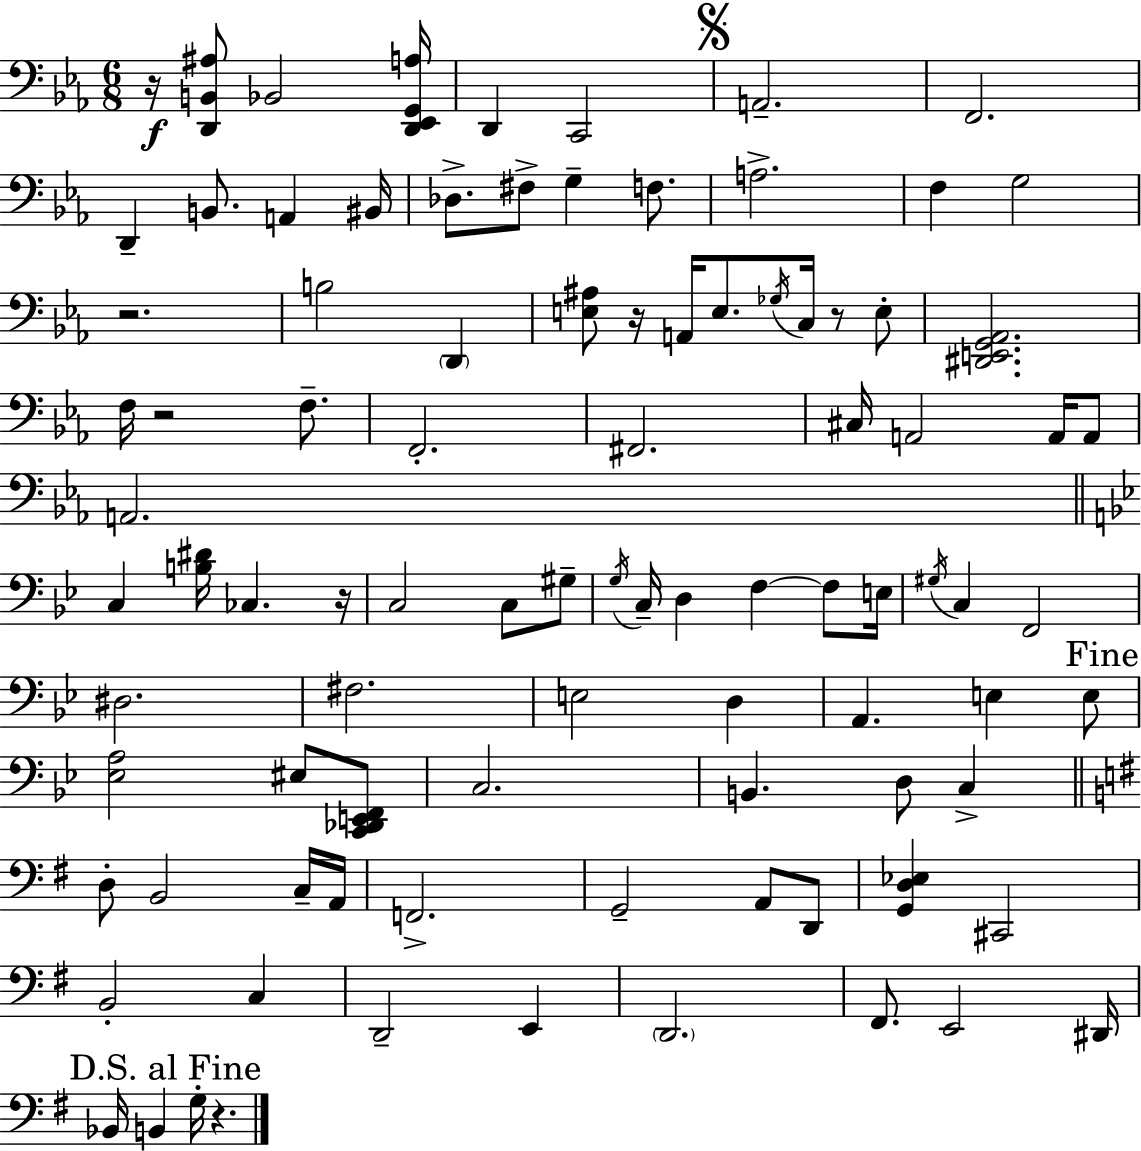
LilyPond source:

{
  \clef bass
  \numericTimeSignature
  \time 6/8
  \key ees \major
  r16\f <d, b, ais>8 bes,2 <d, ees, g, a>16 | d,4 c,2 | \mark \markup { \musicglyph "scripts.segno" } a,2.-- | f,2. | \break d,4-- b,8. a,4 bis,16 | des8.-> fis8-> g4-- f8. | a2.-> | f4 g2 | \break r2. | b2 \parenthesize d,4 | <e ais>8 r16 a,16 e8. \acciaccatura { ges16 } c16 r8 e8-. | <dis, e, g, aes,>2. | \break f16 r2 f8.-- | f,2.-. | fis,2. | cis16 a,2 a,16 a,8 | \break a,2. | \bar "||" \break \key g \minor c4 <b dis'>16 ces4. r16 | c2 c8 gis8-- | \acciaccatura { g16 } c16-- d4 f4~ f8 e16 | \acciaccatura { gis16 } c4 f,2 | \break dis2. | fis2. | e2 d4 | a,4. e4 e8 | \break \once \override Score.RehearsalMark.break-visibility = #begin-of-line-invisible \once \override Score.RehearsalMark.self-alignment-X = #RIGHT \mark "Fine" <ees a>2 eis8 <c, des, e, f,>8 | c2. | b,4. d8 c4-> | \bar "||" \break \key g \major d8-. b,2 c16-- a,16 | f,2.-> | g,2-- a,8 d,8 | <g, d ees>4 cis,2 | \break b,2-. c4 | d,2-- e,4 | \parenthesize d,2. | fis,8. e,2 dis,16 | \break bes,16 b,4 g16-. r4. | \once \override Score.RehearsalMark.break-visibility = #begin-of-line-invisible \once \override Score.RehearsalMark.self-alignment-X = #RIGHT \mark "D.S. al Fine" \bar "|."
}